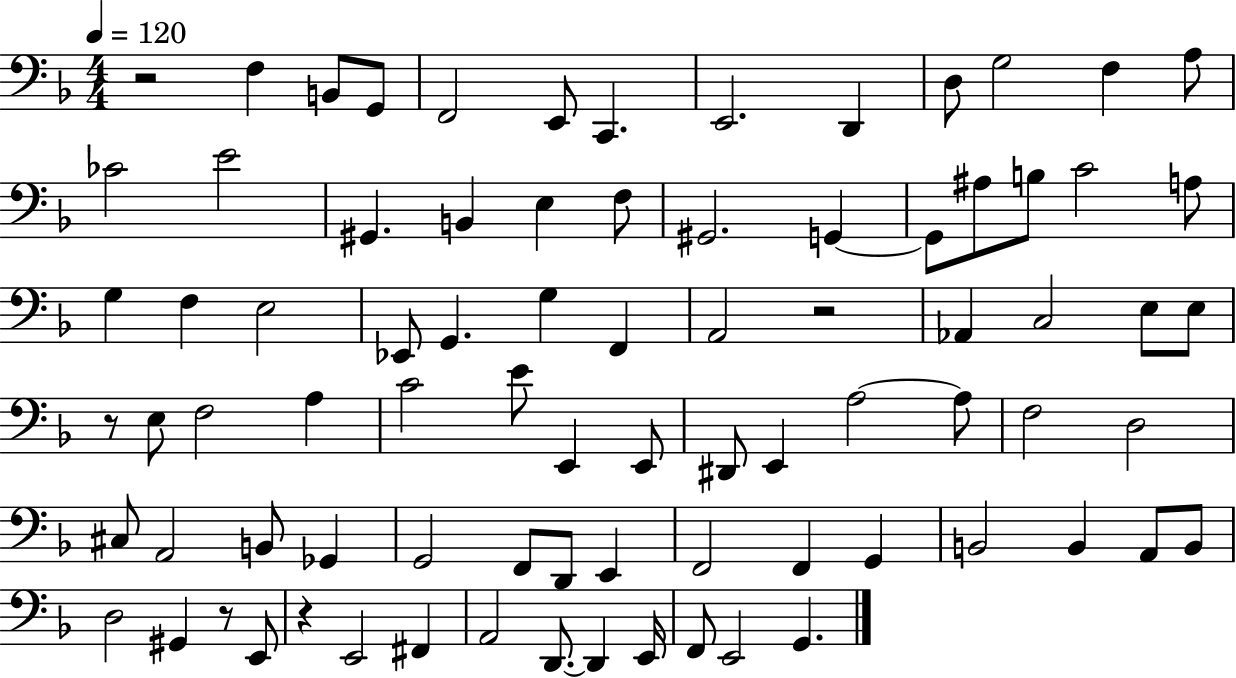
{
  \clef bass
  \numericTimeSignature
  \time 4/4
  \key f \major
  \tempo 4 = 120
  r2 f4 b,8 g,8 | f,2 e,8 c,4. | e,2. d,4 | d8 g2 f4 a8 | \break ces'2 e'2 | gis,4. b,4 e4 f8 | gis,2. g,4~ | g,8 ais8 b8 c'2 a8 | \break g4 f4 e2 | ees,8 g,4. g4 f,4 | a,2 r2 | aes,4 c2 e8 e8 | \break r8 e8 f2 a4 | c'2 e'8 e,4 e,8 | dis,8 e,4 a2~ a8 | f2 d2 | \break cis8 a,2 b,8 ges,4 | g,2 f,8 d,8 e,4 | f,2 f,4 g,4 | b,2 b,4 a,8 b,8 | \break d2 gis,4 r8 e,8 | r4 e,2 fis,4 | a,2 d,8.~ d,4 e,16 | f,8 e,2 g,4. | \break \bar "|."
}